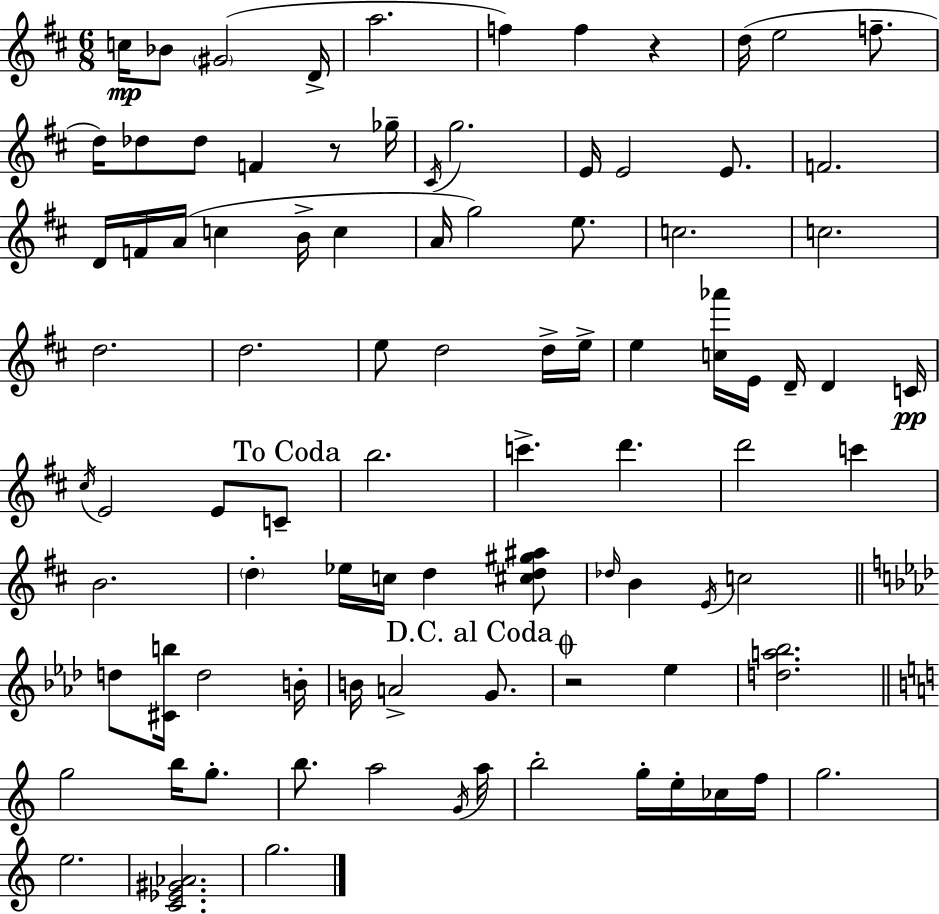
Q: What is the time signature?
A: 6/8